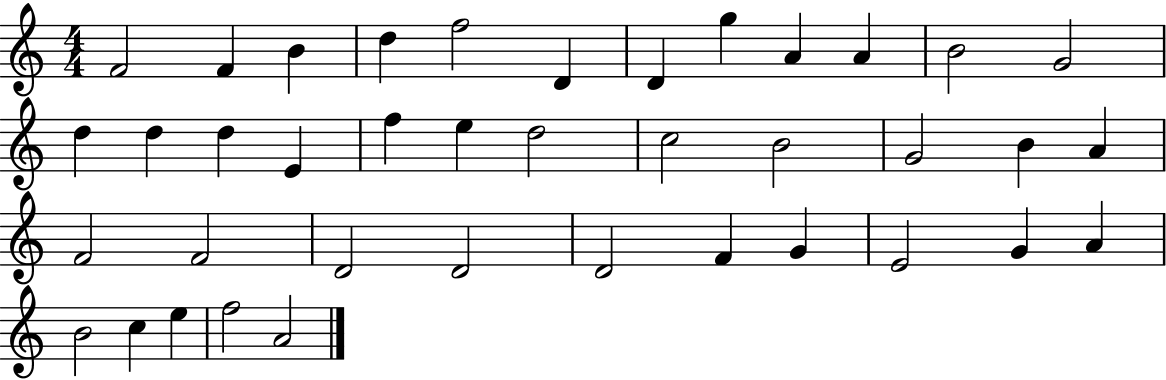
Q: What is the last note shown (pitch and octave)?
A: A4